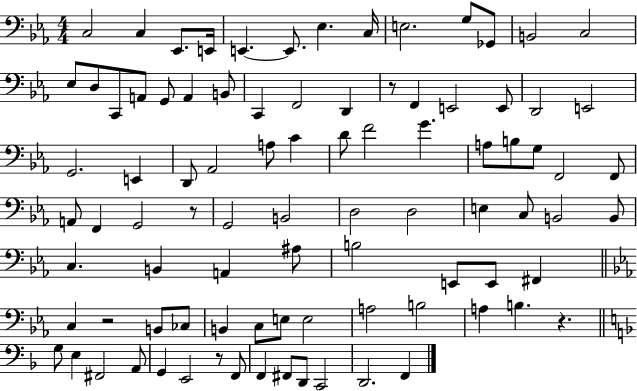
X:1
T:
M:4/4
L:1/8
K:Eb clef=bass
C,4 C,2 E,,3/2 =E,,/2 | =E,,3- =E,,3/2 _E,3 C,/2 | =E,6 G, _G,, | =B,,4 C,4 |
E, D, C,, =A,, G,, =A,,2 =B,, | C,,2 F,,4 D,,2 | z F,,2 =E,,4 =E,, | D,,4 =E,,4 |
G,,6 =E,,2 | D,, A,,4 =A, C2 | D F4 G3 | =A, =B, G, F,,4 F,, |
=A,, F,,2 G,,4 z | G,,4 =B,,4 | D,4 D,4 | =E,2 C, =B,,4 =B,, |
C,3 =B,,2 =A,,2 ^A, | =B,4 =E,, =E,, ^F,,2 ||
K:Cm clef=bass
C,2 z4 =B,, _C, | =B,,2 C, =E, =E,4 | =A,4 =B,4 | =A,2 =B,3 z3 ||
K:F clef=bass
G, E,2 ^F,,4 A,, | G,,2 E,,4 z F,, | F,,2 ^F,, D,, C,,4 | D,,6 F,,2 |]